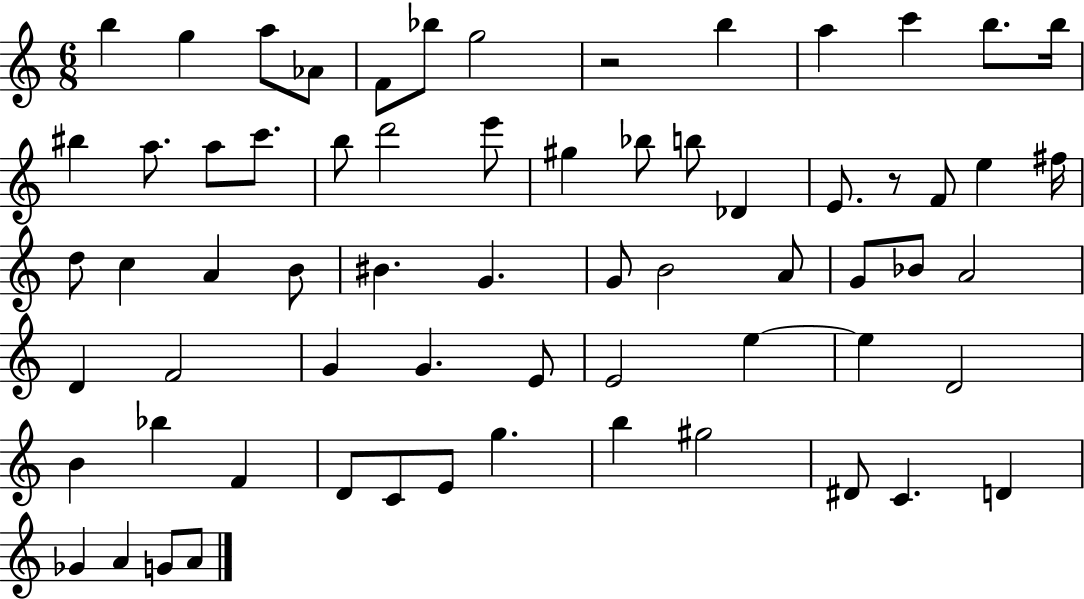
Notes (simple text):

B5/q G5/q A5/e Ab4/e F4/e Bb5/e G5/h R/h B5/q A5/q C6/q B5/e. B5/s B#5/q A5/e. A5/e C6/e. B5/e D6/h E6/e G#5/q Bb5/e B5/e Db4/q E4/e. R/e F4/e E5/q F#5/s D5/e C5/q A4/q B4/e B#4/q. G4/q. G4/e B4/h A4/e G4/e Bb4/e A4/h D4/q F4/h G4/q G4/q. E4/e E4/h E5/q E5/q D4/h B4/q Bb5/q F4/q D4/e C4/e E4/e G5/q. B5/q G#5/h D#4/e C4/q. D4/q Gb4/q A4/q G4/e A4/e